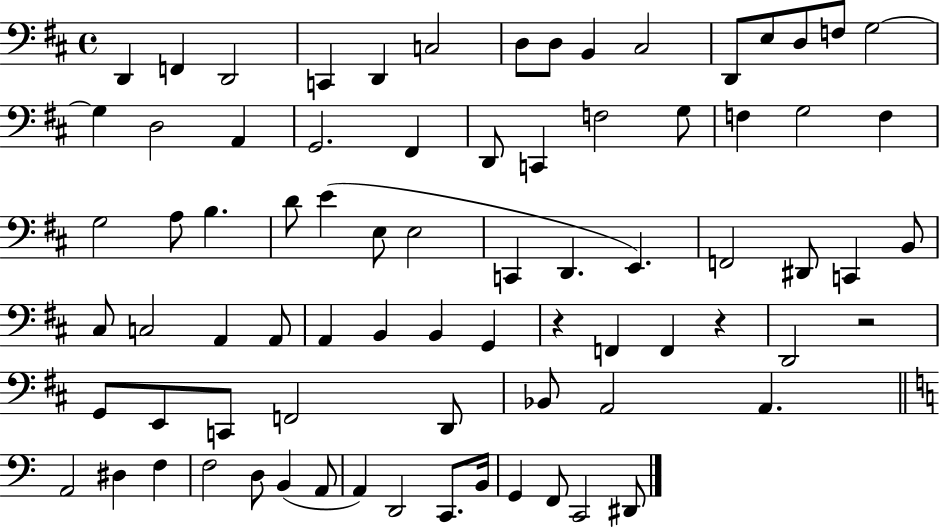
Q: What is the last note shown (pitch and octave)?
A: D#2